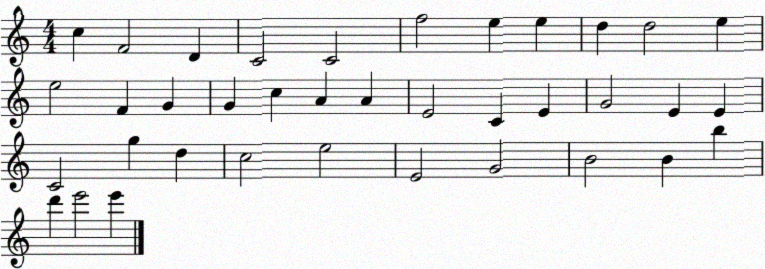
X:1
T:
M:4/4
L:1/8
K:C
c2 F4 D2 | C4 C4 | f4 e2 e2 | d2 d4 e2 |
e4 F2 G2 | G2 c2 A2 A2 | E4 C2 E2 | G4 E2 E2 |
C4 g2 d2 | c4 e4 | E4 G4 | B4 B2 b2 |
d'2 e'4 e'2 |]